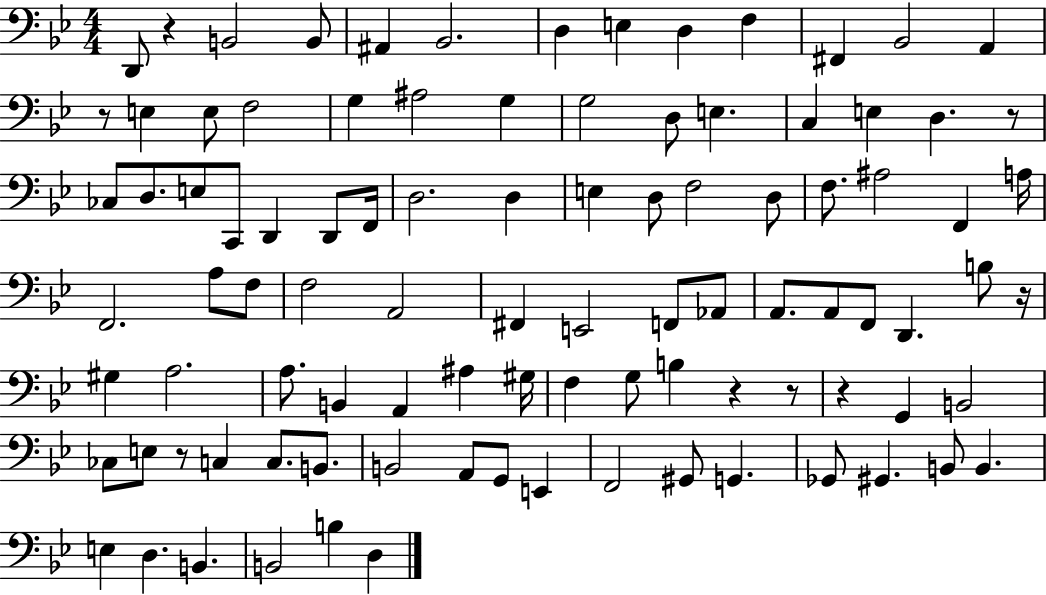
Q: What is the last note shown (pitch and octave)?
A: D3